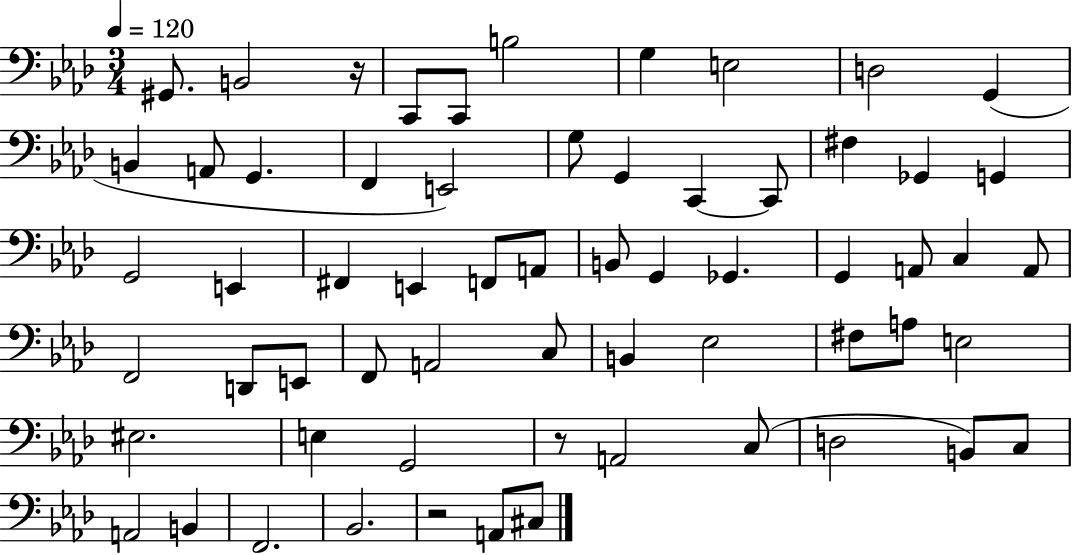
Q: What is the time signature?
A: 3/4